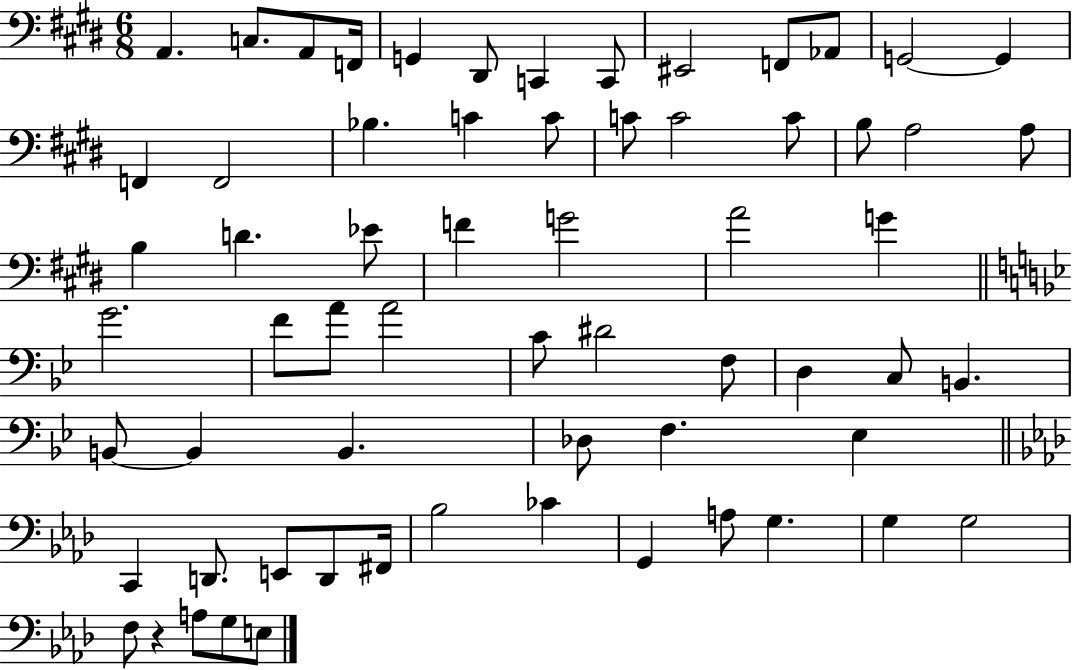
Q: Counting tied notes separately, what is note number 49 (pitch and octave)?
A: D2